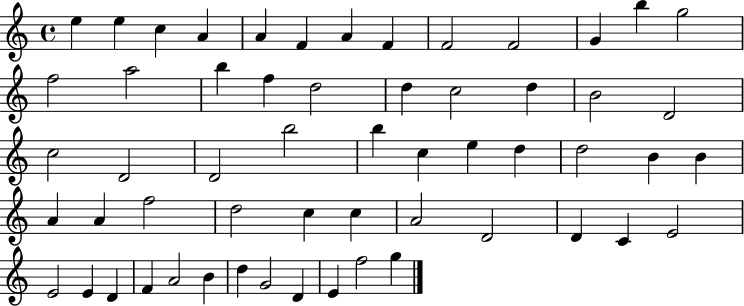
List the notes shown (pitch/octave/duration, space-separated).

E5/q E5/q C5/q A4/q A4/q F4/q A4/q F4/q F4/h F4/h G4/q B5/q G5/h F5/h A5/h B5/q F5/q D5/h D5/q C5/h D5/q B4/h D4/h C5/h D4/h D4/h B5/h B5/q C5/q E5/q D5/q D5/h B4/q B4/q A4/q A4/q F5/h D5/h C5/q C5/q A4/h D4/h D4/q C4/q E4/h E4/h E4/q D4/q F4/q A4/h B4/q D5/q G4/h D4/q E4/q F5/h G5/q